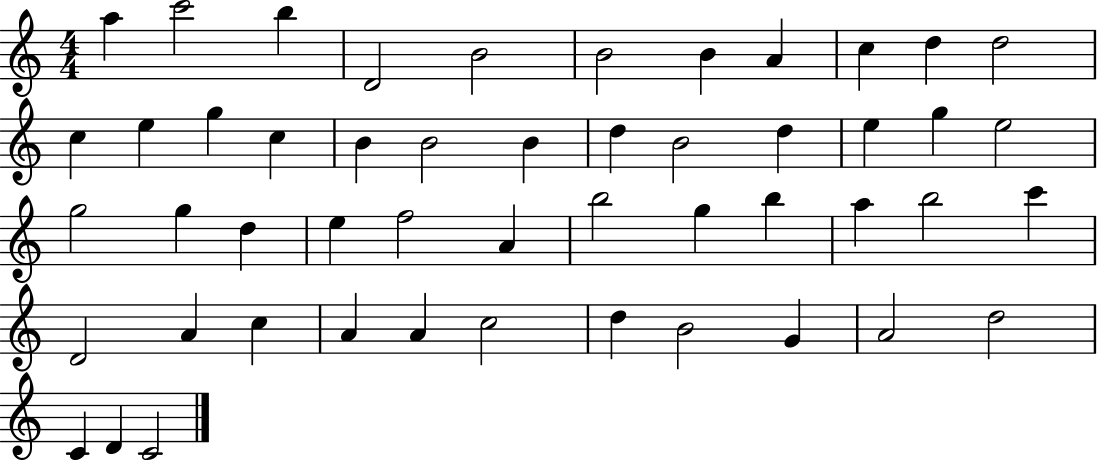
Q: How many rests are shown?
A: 0